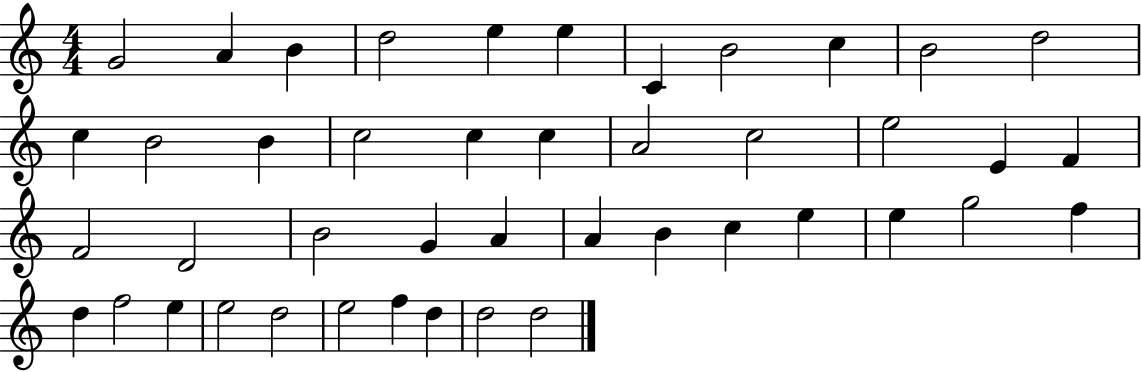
G4/h A4/q B4/q D5/h E5/q E5/q C4/q B4/h C5/q B4/h D5/h C5/q B4/h B4/q C5/h C5/q C5/q A4/h C5/h E5/h E4/q F4/q F4/h D4/h B4/h G4/q A4/q A4/q B4/q C5/q E5/q E5/q G5/h F5/q D5/q F5/h E5/q E5/h D5/h E5/h F5/q D5/q D5/h D5/h